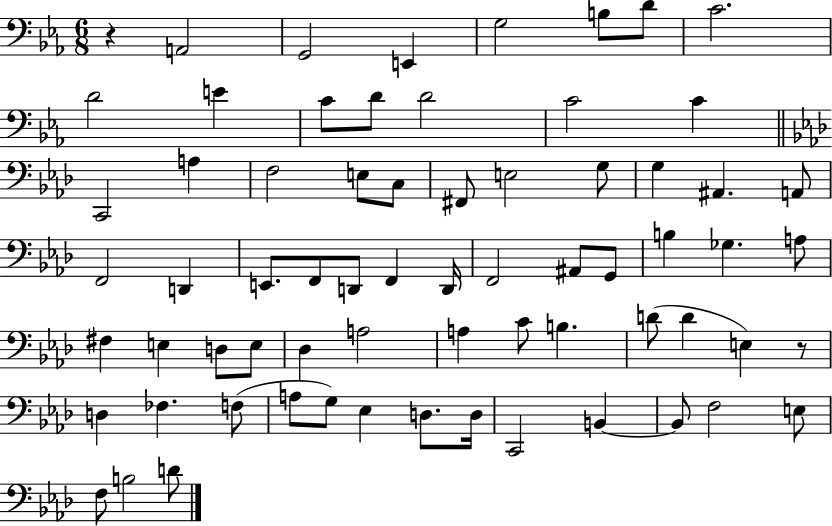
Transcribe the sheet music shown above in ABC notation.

X:1
T:
M:6/8
L:1/8
K:Eb clef=bass
z2 =A,,4 | G,,4 =E,,2 | G,4 =B, D | C6 |
D4 =E2 | C D D4 | C4 C2 ||
K:Ab clef=bass
C,,4 =A,2 | F,4 =E, C, | ^F,, =E,4 G, | G,2 ^A,,3 =A,, |
F,,4 =D,,2 | =E,,3/2 F,, =D,, F,,2 =D,,/2 | F,,4 ^A,, G,, | =B,2 _G,3 =A, |
^F,2 =E,2 =D, =E, | D,2 =A,4 | =A,2 C =B,3 | (=D =D2 =E,2) z |
=D,2 _F,3 (=F, | =A, G,) E,2 =D,3/2 =D,/2 | C,,4 =B,,2- | =B,, F,4 =E, |
F, =B,4 =D |]